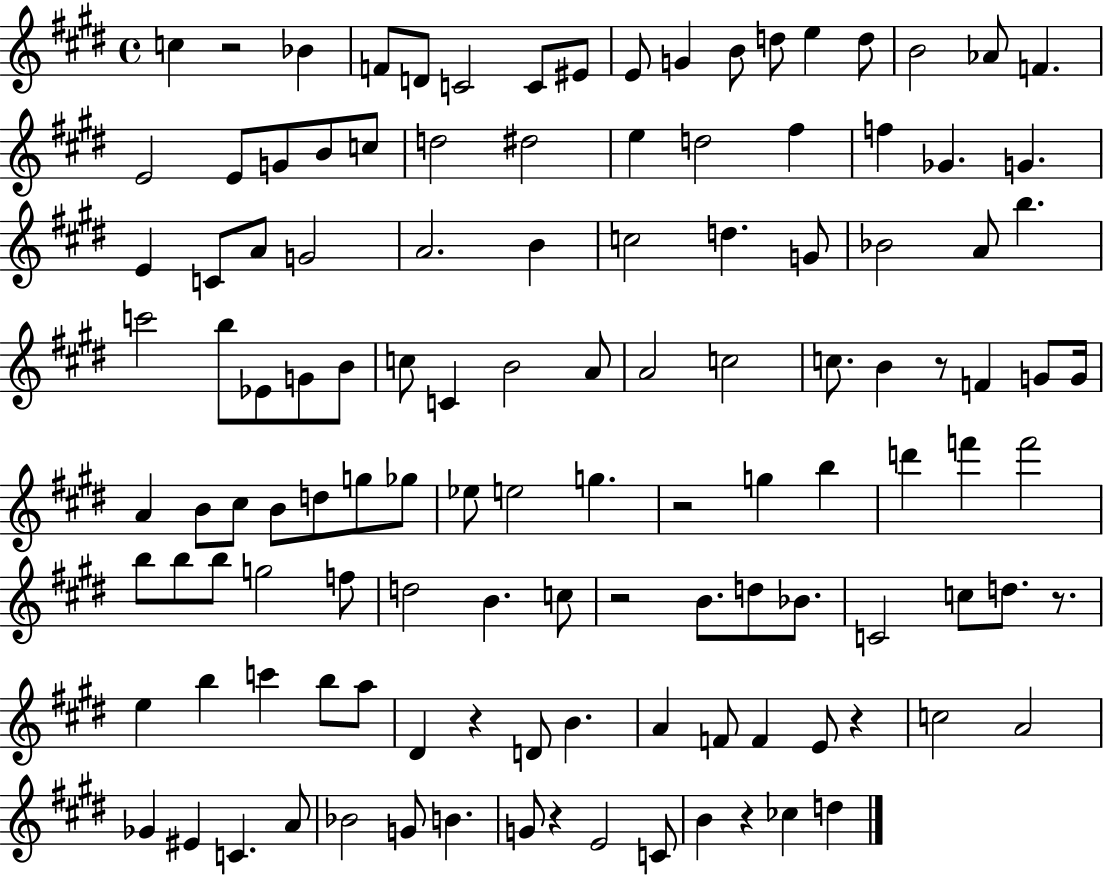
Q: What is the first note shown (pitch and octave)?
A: C5